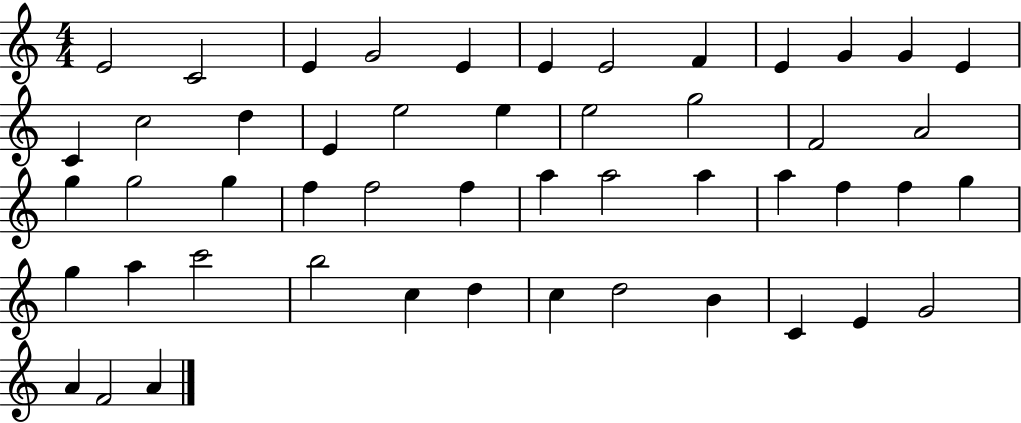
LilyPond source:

{
  \clef treble
  \numericTimeSignature
  \time 4/4
  \key c \major
  e'2 c'2 | e'4 g'2 e'4 | e'4 e'2 f'4 | e'4 g'4 g'4 e'4 | \break c'4 c''2 d''4 | e'4 e''2 e''4 | e''2 g''2 | f'2 a'2 | \break g''4 g''2 g''4 | f''4 f''2 f''4 | a''4 a''2 a''4 | a''4 f''4 f''4 g''4 | \break g''4 a''4 c'''2 | b''2 c''4 d''4 | c''4 d''2 b'4 | c'4 e'4 g'2 | \break a'4 f'2 a'4 | \bar "|."
}